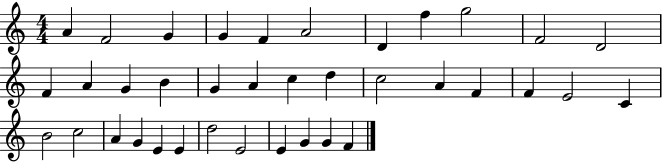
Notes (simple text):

A4/q F4/h G4/q G4/q F4/q A4/h D4/q F5/q G5/h F4/h D4/h F4/q A4/q G4/q B4/q G4/q A4/q C5/q D5/q C5/h A4/q F4/q F4/q E4/h C4/q B4/h C5/h A4/q G4/q E4/q E4/q D5/h E4/h E4/q G4/q G4/q F4/q